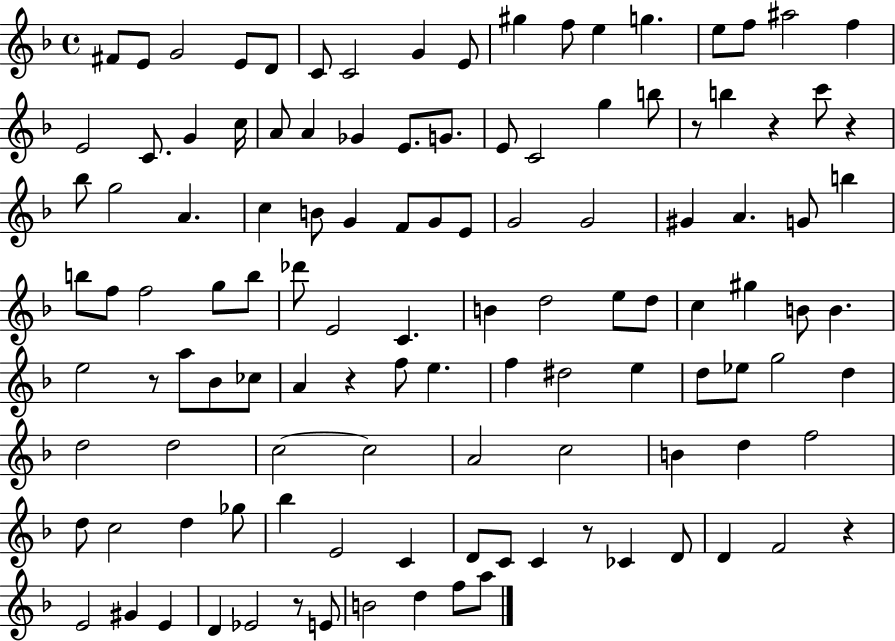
{
  \clef treble
  \time 4/4
  \defaultTimeSignature
  \key f \major
  fis'8 e'8 g'2 e'8 d'8 | c'8 c'2 g'4 e'8 | gis''4 f''8 e''4 g''4. | e''8 f''8 ais''2 f''4 | \break e'2 c'8. g'4 c''16 | a'8 a'4 ges'4 e'8. g'8. | e'8 c'2 g''4 b''8 | r8 b''4 r4 c'''8 r4 | \break bes''8 g''2 a'4. | c''4 b'8 g'4 f'8 g'8 e'8 | g'2 g'2 | gis'4 a'4. g'8 b''4 | \break b''8 f''8 f''2 g''8 b''8 | des'''8 e'2 c'4. | b'4 d''2 e''8 d''8 | c''4 gis''4 b'8 b'4. | \break e''2 r8 a''8 bes'8 ces''8 | a'4 r4 f''8 e''4. | f''4 dis''2 e''4 | d''8 ees''8 g''2 d''4 | \break d''2 d''2 | c''2~ c''2 | a'2 c''2 | b'4 d''4 f''2 | \break d''8 c''2 d''4 ges''8 | bes''4 e'2 c'4 | d'8 c'8 c'4 r8 ces'4 d'8 | d'4 f'2 r4 | \break e'2 gis'4 e'4 | d'4 ees'2 r8 e'8 | b'2 d''4 f''8 a''8 | \bar "|."
}